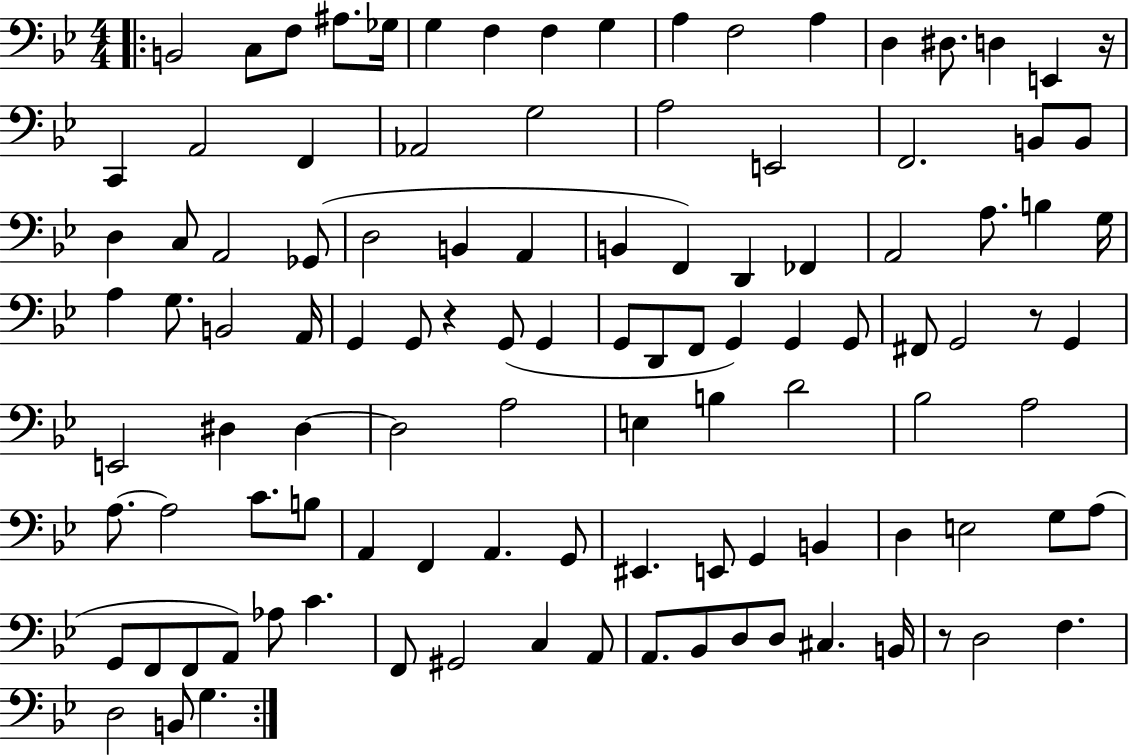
B2/h C3/e F3/e A#3/e. Gb3/s G3/q F3/q F3/q G3/q A3/q F3/h A3/q D3/q D#3/e. D3/q E2/q R/s C2/q A2/h F2/q Ab2/h G3/h A3/h E2/h F2/h. B2/e B2/e D3/q C3/e A2/h Gb2/e D3/h B2/q A2/q B2/q F2/q D2/q Fb2/q A2/h A3/e. B3/q G3/s A3/q G3/e. B2/h A2/s G2/q G2/e R/q G2/e G2/q G2/e D2/e F2/e G2/q G2/q G2/e F#2/e G2/h R/e G2/q E2/h D#3/q D#3/q D#3/h A3/h E3/q B3/q D4/h Bb3/h A3/h A3/e. A3/h C4/e. B3/e A2/q F2/q A2/q. G2/e E#2/q. E2/e G2/q B2/q D3/q E3/h G3/e A3/e G2/e F2/e F2/e A2/e Ab3/e C4/q. F2/e G#2/h C3/q A2/e A2/e. Bb2/e D3/e D3/e C#3/q. B2/s R/e D3/h F3/q. D3/h B2/e G3/q.